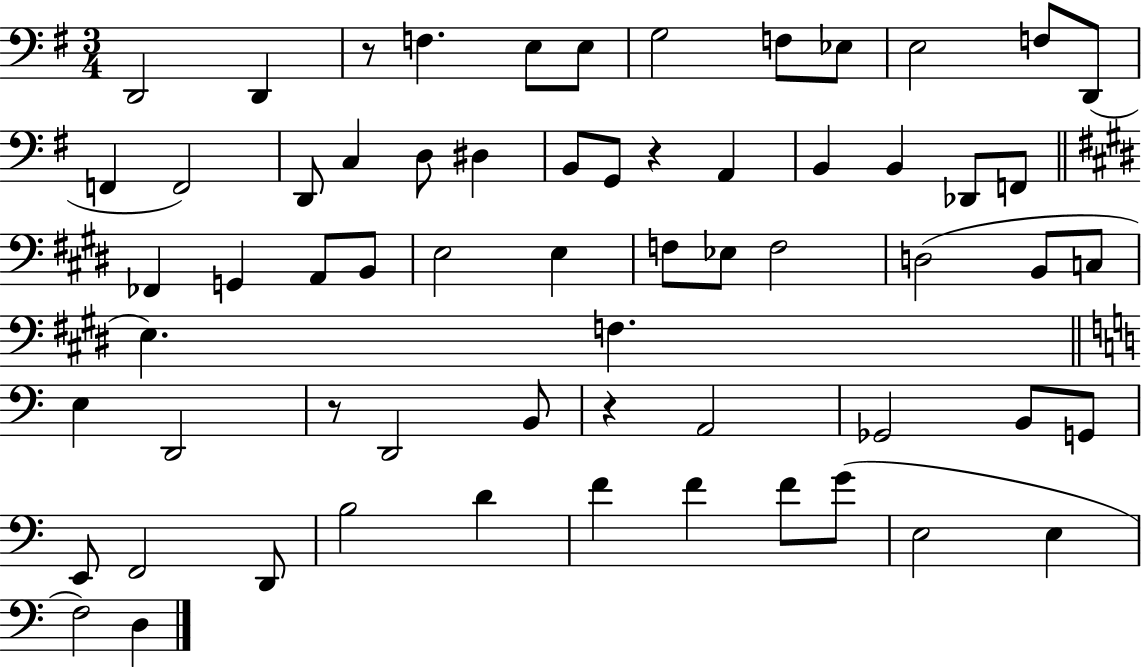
D2/h D2/q R/e F3/q. E3/e E3/e G3/h F3/e Eb3/e E3/h F3/e D2/e F2/q F2/h D2/e C3/q D3/e D#3/q B2/e G2/e R/q A2/q B2/q B2/q Db2/e F2/e Fb2/q G2/q A2/e B2/e E3/h E3/q F3/e Eb3/e F3/h D3/h B2/e C3/e E3/q. F3/q. E3/q D2/h R/e D2/h B2/e R/q A2/h Gb2/h B2/e G2/e E2/e F2/h D2/e B3/h D4/q F4/q F4/q F4/e G4/e E3/h E3/q F3/h D3/q